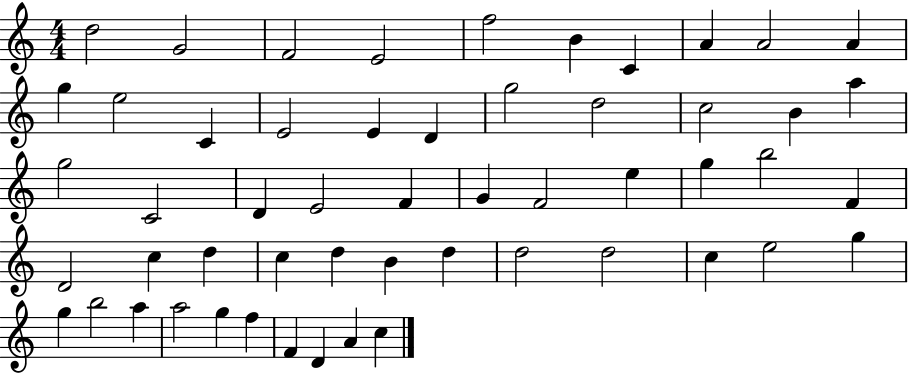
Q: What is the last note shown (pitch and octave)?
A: C5